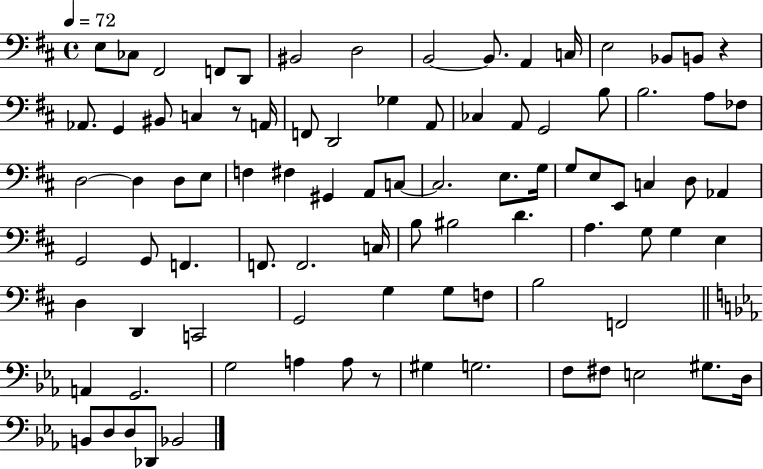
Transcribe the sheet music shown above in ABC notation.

X:1
T:
M:C
L:1/8
Q:1/4=72
K:D clef=bass
E, _C, F,,4 =F,, D,, | ^B,,4 D,4 | B,,4- B,,3/2 A,,2 =C,/2 | E,4 _B,, =B,, z2 |
_A,,3/2 G,,2 ^B,, =C,2 z =A,,/2 | =F,, D,,4 _G,2 A,, | _C,2 A,, G,,4 B, | B,6 A, _F, |
D,4- D,2 D, E, | =F,2 ^F,2 ^G,,2 A,, =C,- | =C,6 E,3/2 G,/2 | G, E, E,, =C,2 D, _A,,2 |
G,,4 G,, =F,,3 | =F,,3/2 =F,,6 =C,/2 | B, ^B,4 D3 | A,3 G, G,2 E,2 |
D,2 D,,2 =C,,4 | G,,4 G,2 G, =F, | B,4 =F,,4 ||
K:Cm clef=bass
=A,,2 G,,6 | G,4 =A,2 =A, z | ^G,2 =G,6 | F, ^F, =E,4 ^G,3/2 D,/2 |
=B,, D, D, _D,, _B,,4 |]